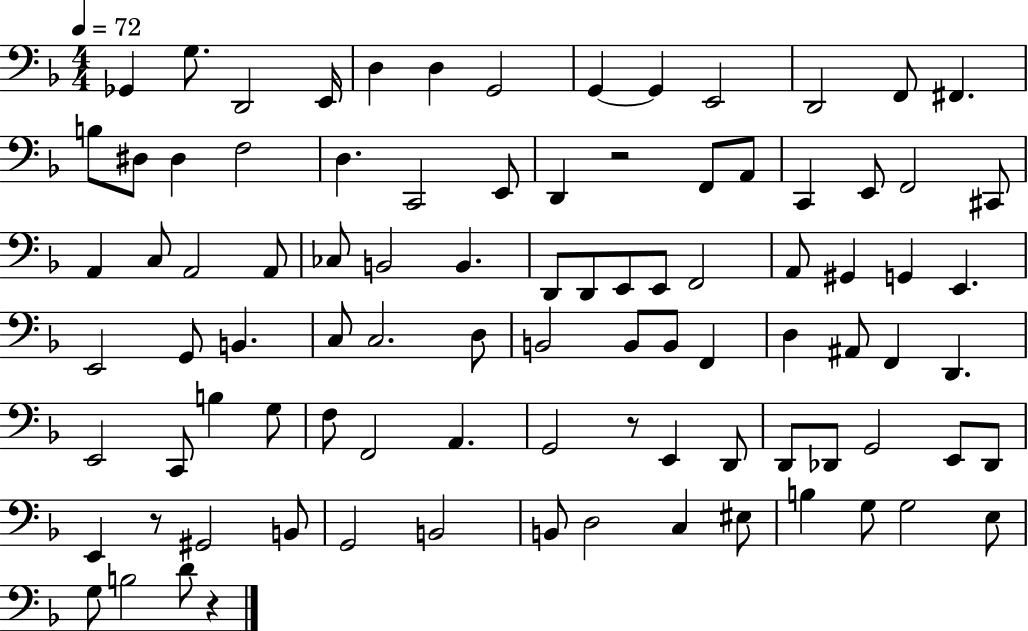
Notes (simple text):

Gb2/q G3/e. D2/h E2/s D3/q D3/q G2/h G2/q G2/q E2/h D2/h F2/e F#2/q. B3/e D#3/e D#3/q F3/h D3/q. C2/h E2/e D2/q R/h F2/e A2/e C2/q E2/e F2/h C#2/e A2/q C3/e A2/h A2/e Cb3/e B2/h B2/q. D2/e D2/e E2/e E2/e F2/h A2/e G#2/q G2/q E2/q. E2/h G2/e B2/q. C3/e C3/h. D3/e B2/h B2/e B2/e F2/q D3/q A#2/e F2/q D2/q. E2/h C2/e B3/q G3/e F3/e F2/h A2/q. G2/h R/e E2/q D2/e D2/e Db2/e G2/h E2/e Db2/e E2/q R/e G#2/h B2/e G2/h B2/h B2/e D3/h C3/q E#3/e B3/q G3/e G3/h E3/e G3/e B3/h D4/e R/q